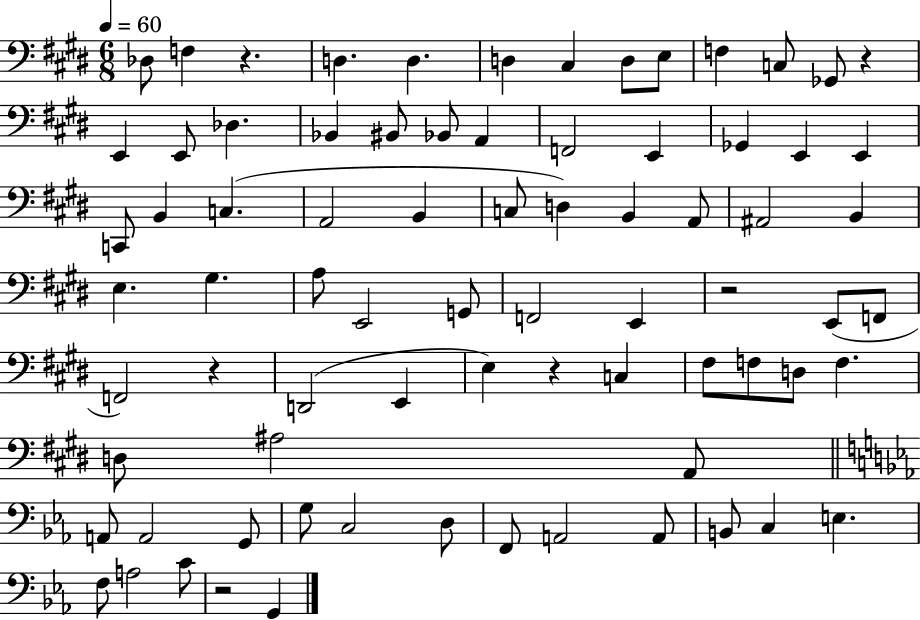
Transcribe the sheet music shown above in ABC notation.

X:1
T:
M:6/8
L:1/8
Q:1/4=60
K:E clef=bass
_D, =F,2 z3 | =D,3 =D,3 | =D,2 C,2 =D, E, | =F,2 =C, _G,, z2 |
E,,2 E,, _D,3 | _B,,2 ^B,, _B,, A,,2 | =F,,4 E,,2 | _G,,2 E,,2 E,,2 |
=C,, B,,2 (=C,3 | A,,4 B,,2 | =C, =D,2) B,,2 A,, | ^A,,4 B,,2 |
E,3 G,3 | A, E,,4 =G,, | =F,,4 E,,2 | z4 (E,, =F,, |
=F,,4) z2 | (=D,,4 E,,2 | E,2) z2 =C,2 | F, =F, =D, =F,3 |
=D, ^A,4 =A,, ||
K:Eb clef=bass
=A,, =A,,4 G,, | G, C,4 D, | F,, =A,,4 =A,, | =B,, C,2 =E,3 |
F, =A,4 C | z4 G,,2 |]